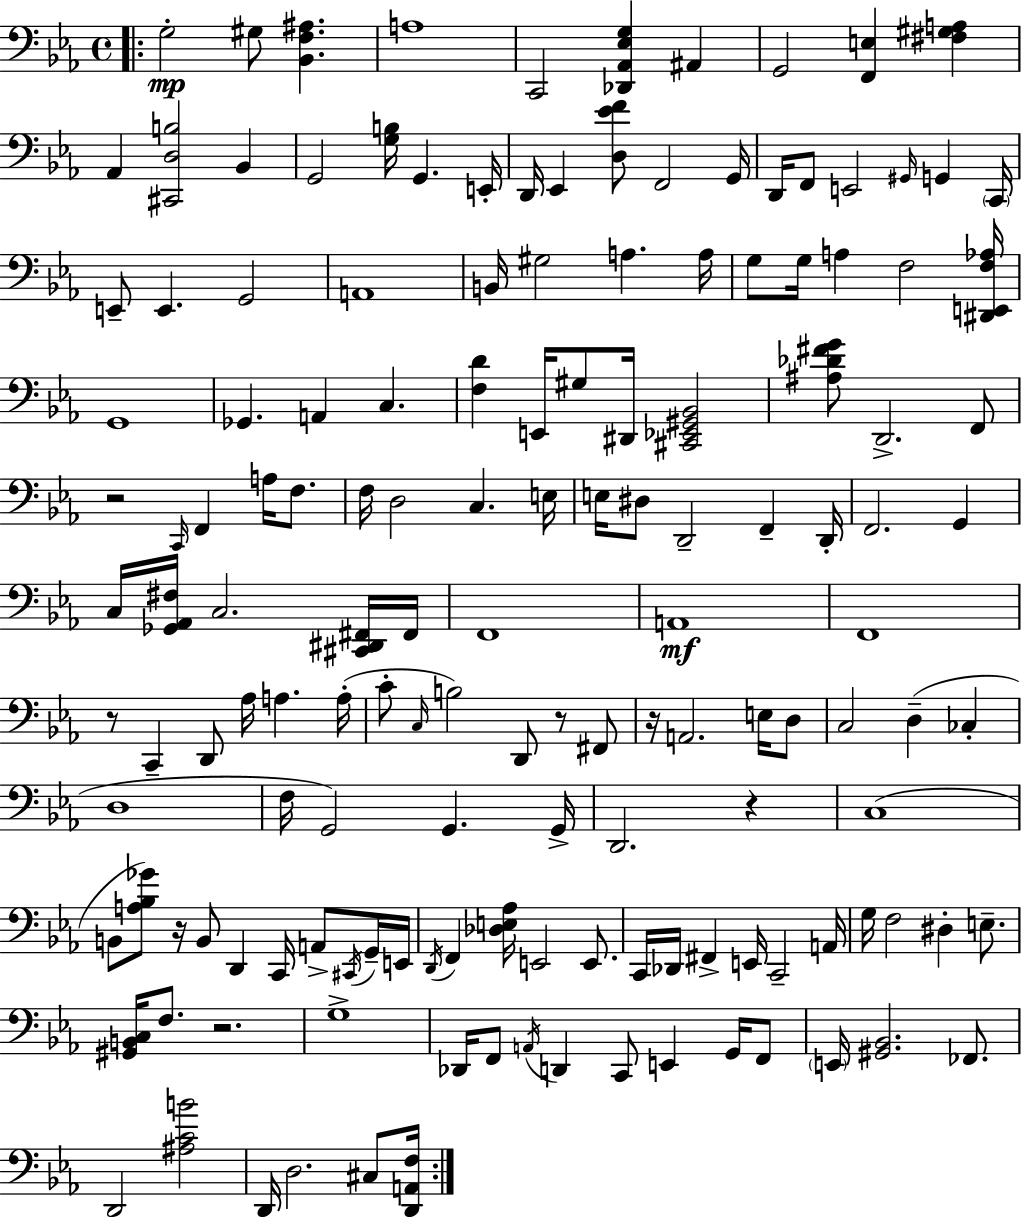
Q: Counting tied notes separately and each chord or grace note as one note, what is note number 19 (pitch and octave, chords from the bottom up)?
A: Eb2